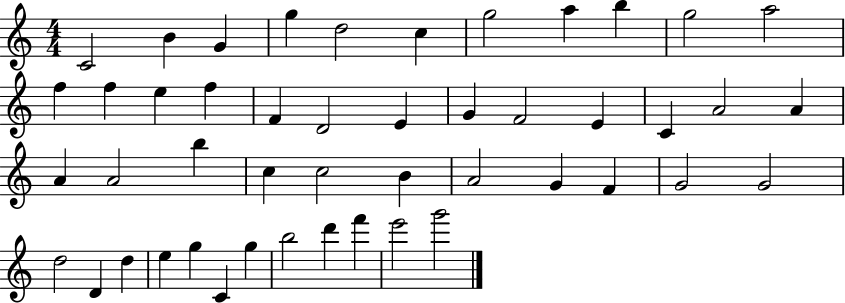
X:1
T:
M:4/4
L:1/8
K:C
C4 B2 G2 | g2 d4 c2 | g4 a2 b2 | g4 a4 |
f2 f2 e2 f2 | F2 D4 E2 | G2 F4 E2 | C2 A4 A2 |
A2 A4 b2 | c2 c4 B2 | A4 G2 F2 | G4 G4 |
d4 D2 d2 | e2 g2 C2 g2 | b4 d'2 f'2 | e'4 g'4 |]